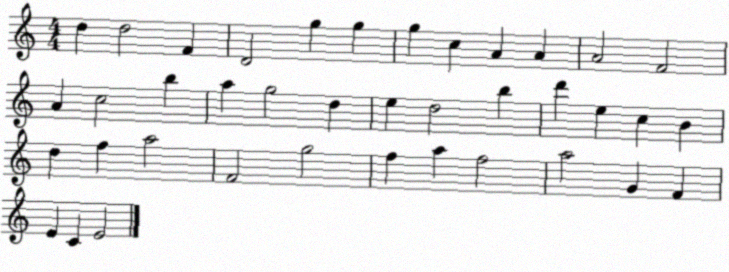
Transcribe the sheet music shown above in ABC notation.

X:1
T:
M:4/4
L:1/8
K:C
d2 d4 F2 | D4 g2 g2 | g2 c2 A2 A2 | A4 F4 |
A2 c4 b2 | a2 g4 d2 | e2 d4 b2 | d'2 e2 c2 B2 |
d2 f2 a4 | F4 g4 | f2 a2 f4 | a4 G2 F2 |
E2 C2 E4 |]